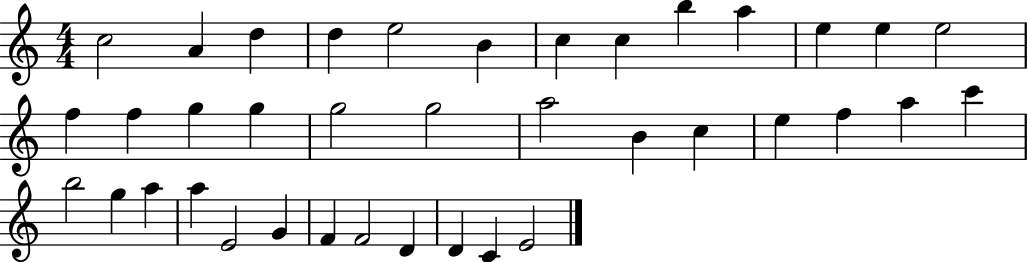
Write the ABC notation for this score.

X:1
T:
M:4/4
L:1/8
K:C
c4 A2 d2 | d2 e4 B2 | c2 c2 b2 a2 | e2 e2 e4 |
f2 f2 g2 g2 | g4 g4 | a4 B2 c2 | e2 f2 a2 c'2 |
b4 g2 a2 | a2 E4 G2 | F2 F4 D2 | D2 C2 E4 |]